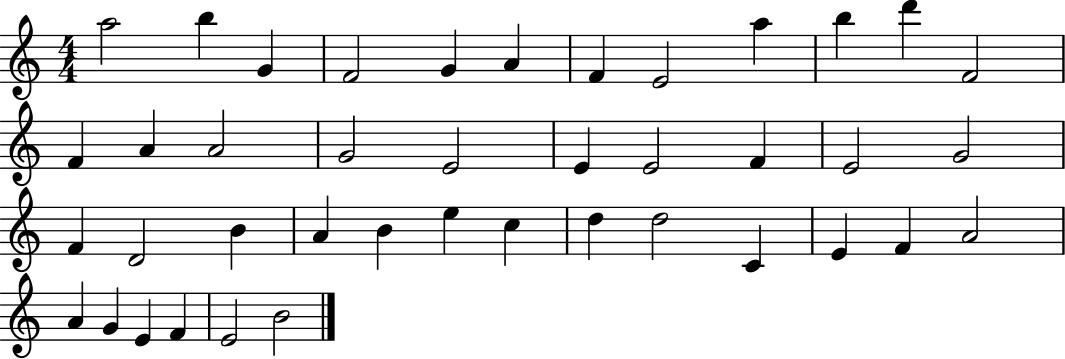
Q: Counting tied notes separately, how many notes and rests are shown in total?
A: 41